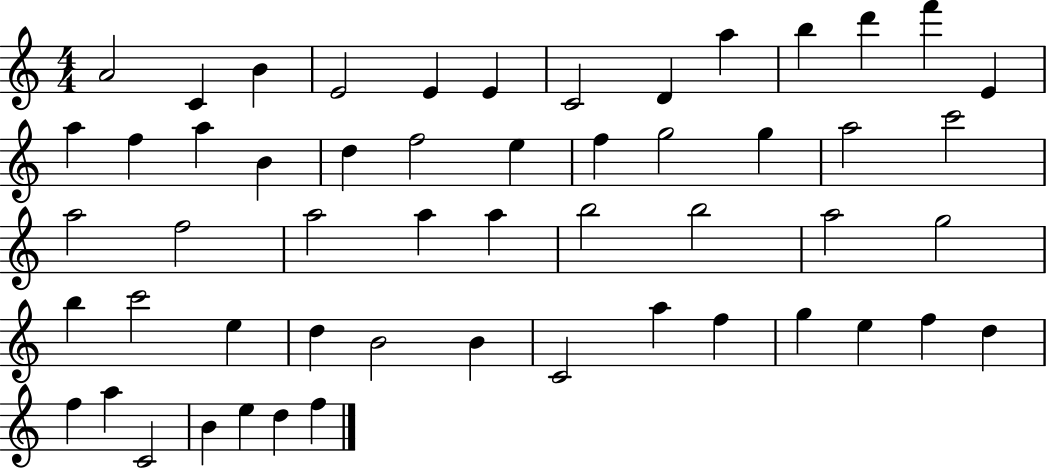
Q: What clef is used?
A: treble